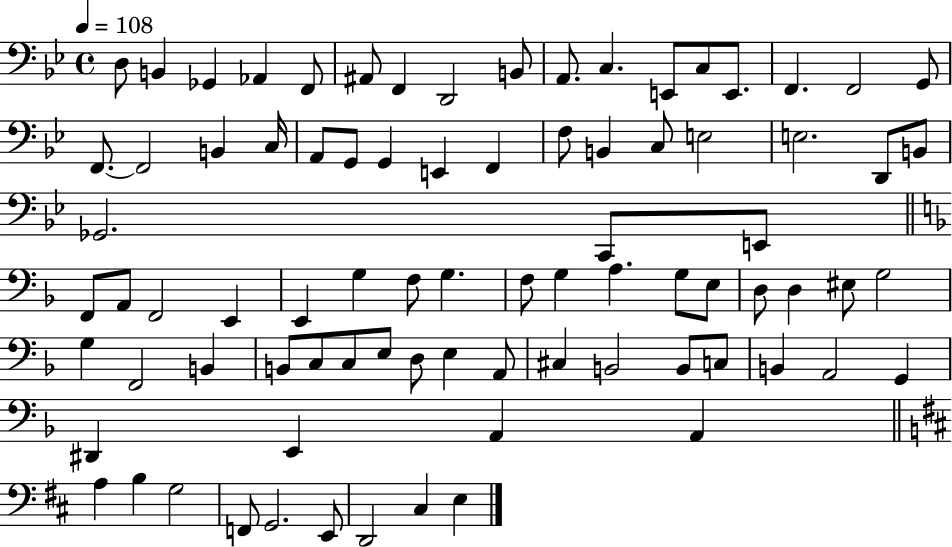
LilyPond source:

{
  \clef bass
  \time 4/4
  \defaultTimeSignature
  \key bes \major
  \tempo 4 = 108
  d8 b,4 ges,4 aes,4 f,8 | ais,8 f,4 d,2 b,8 | a,8. c4. e,8 c8 e,8. | f,4. f,2 g,8 | \break f,8.~ f,2 b,4 c16 | a,8 g,8 g,4 e,4 f,4 | f8 b,4 c8 e2 | e2. d,8 b,8 | \break ges,2. c,8 e,8 | \bar "||" \break \key f \major f,8 a,8 f,2 e,4 | e,4 g4 f8 g4. | f8 g4 a4. g8 e8 | d8 d4 eis8 g2 | \break g4 f,2 b,4 | b,8 c8 c8 e8 d8 e4 a,8 | cis4 b,2 b,8 c8 | b,4 a,2 g,4 | \break dis,4 e,4 a,4 a,4 | \bar "||" \break \key d \major a4 b4 g2 | f,8 g,2. e,8 | d,2 cis4 e4 | \bar "|."
}